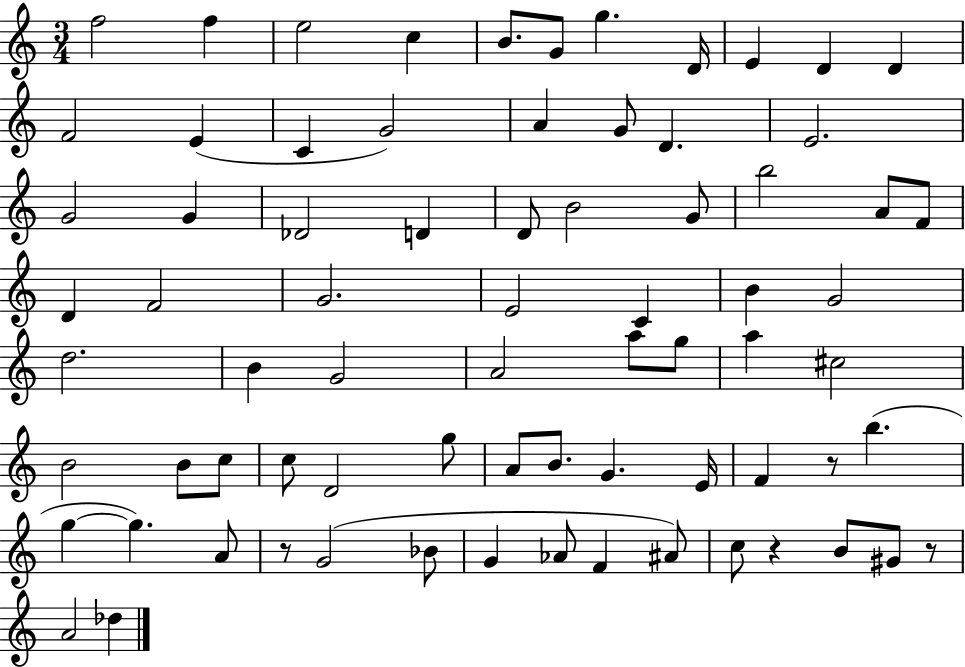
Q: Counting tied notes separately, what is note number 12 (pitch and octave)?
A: F4